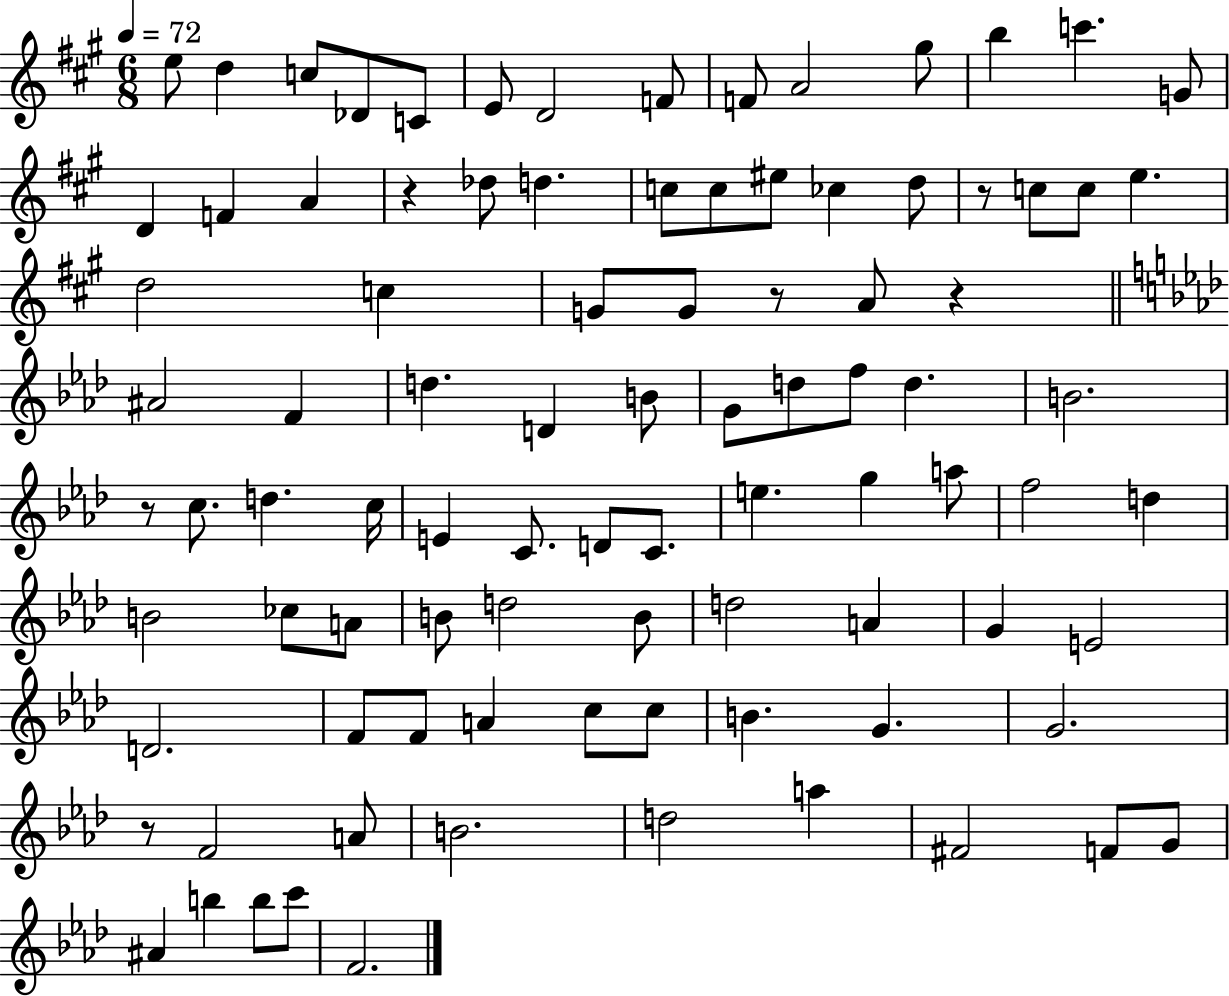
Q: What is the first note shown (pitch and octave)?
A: E5